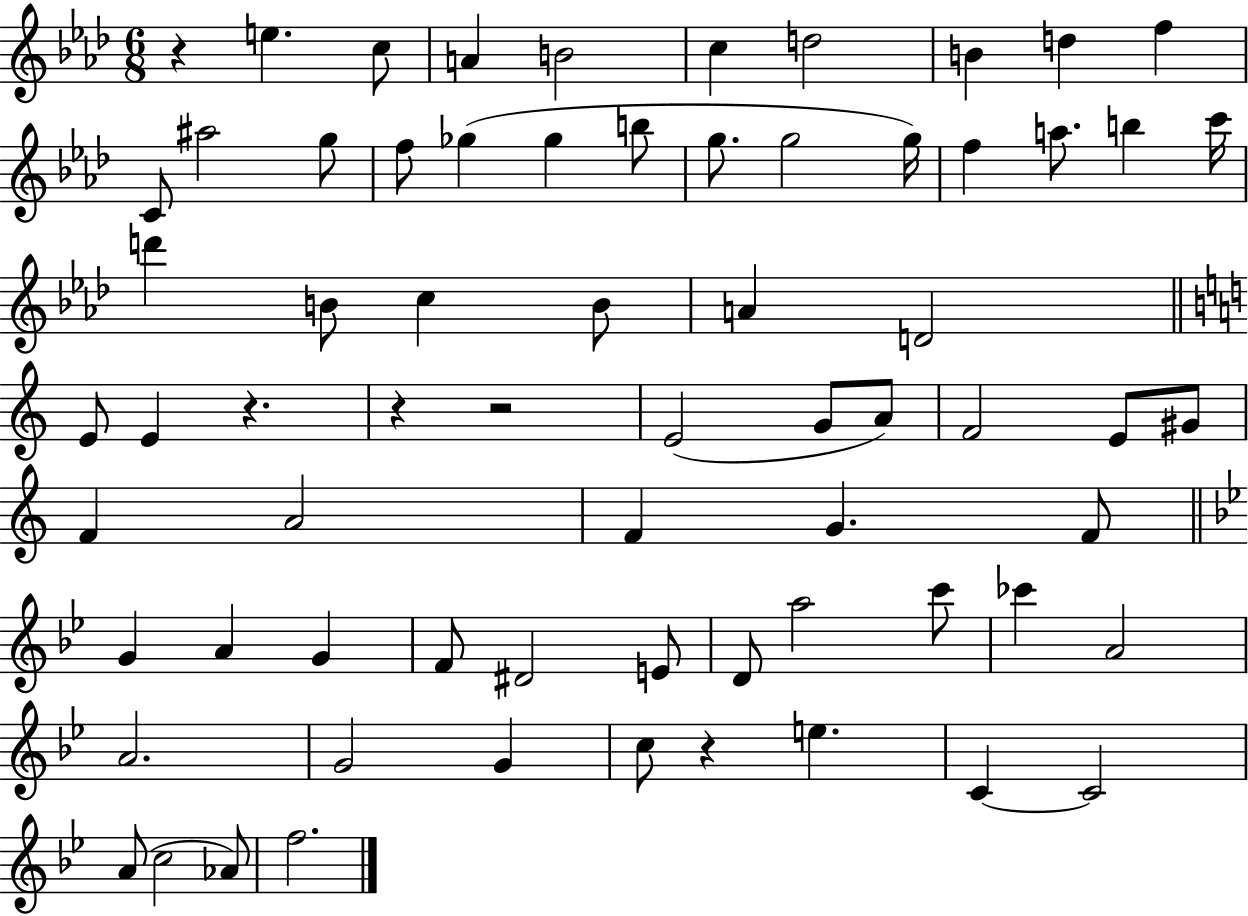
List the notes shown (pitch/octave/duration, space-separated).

R/q E5/q. C5/e A4/q B4/h C5/q D5/h B4/q D5/q F5/q C4/e A#5/h G5/e F5/e Gb5/q Gb5/q B5/e G5/e. G5/h G5/s F5/q A5/e. B5/q C6/s D6/q B4/e C5/q B4/e A4/q D4/h E4/e E4/q R/q. R/q R/h E4/h G4/e A4/e F4/h E4/e G#4/e F4/q A4/h F4/q G4/q. F4/e G4/q A4/q G4/q F4/e D#4/h E4/e D4/e A5/h C6/e Cb6/q A4/h A4/h. G4/h G4/q C5/e R/q E5/q. C4/q C4/h A4/e C5/h Ab4/e F5/h.